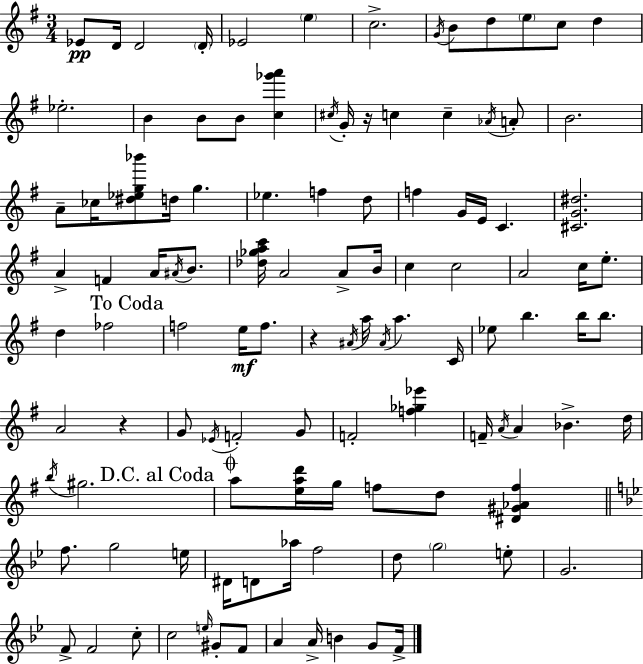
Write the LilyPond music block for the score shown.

{
  \clef treble
  \numericTimeSignature
  \time 3/4
  \key e \minor
  ees'8\pp d'16 d'2 \parenthesize d'16-. | ees'2 \parenthesize e''4 | c''2.-> | \acciaccatura { g'16 } b'8 d''8 \parenthesize e''8 c''8 d''4 | \break ees''2.-. | b'4 b'8 b'8 <c'' ges''' a'''>4 | \acciaccatura { cis''16 } g'16-. r16 c''4 c''4-- \acciaccatura { aes'16 } a'8-. | b'2. | \break a'8-- ces''16 <dis'' ees'' g'' bes'''>8 d''16 g''4. | ees''4. f''4 d''8 | f''4 g'16 e'16 c'4. | <cis' g' dis''>2. | \break a'4-> f'4 a'16 \acciaccatura { ais'16 } b'8. | <des'' ges'' a'' c'''>16 a'2 a'8-> b'16 | c''4 c''2 | a'2 c''16 e''8.-. | \break d''4 fes''2 | \once \override Score.RehearsalMark.break-visibility = #begin-of-line-invisible \once \override Score.RehearsalMark.self-alignment-X = #RIGHT \mark "To Coda" f''2 e''16\mf f''8. | r4 \acciaccatura { ais'16 } a''16 \acciaccatura { ais'16 } a''4. c'16 | ees''8 b''4. b''16 b''8. | \break a'2 r4 | g'8 \acciaccatura { ees'16 } f'2-. g'8 | f'2-. <f'' ges'' ees'''>4 | f'16-- \acciaccatura { a'16 } a'4 bes'4.-> d''16 | \break \acciaccatura { b''16 } gis''2. | \once \override Score.RehearsalMark.break-visibility = #begin-of-line-invisible \once \override Score.RehearsalMark.self-alignment-X = #RIGHT \mark "D.C. al Coda" <>^\markup { \musicglyph "scripts.coda" } a''8 <e'' a'' d'''>16 g''16 f''8 d''8 <dis' gis' aes' f''>4 | \bar "||" \break \key bes \major f''8. g''2 e''16 | dis'16 d'8 aes''16 f''2 | d''8 \parenthesize g''2 e''8-. | g'2. | \break f'8-> f'2 c''8-. | c''2 \grace { e''16 } gis'8-. f'8 | a'4 a'16-> b'4 g'8 f'16-> | \bar "|."
}